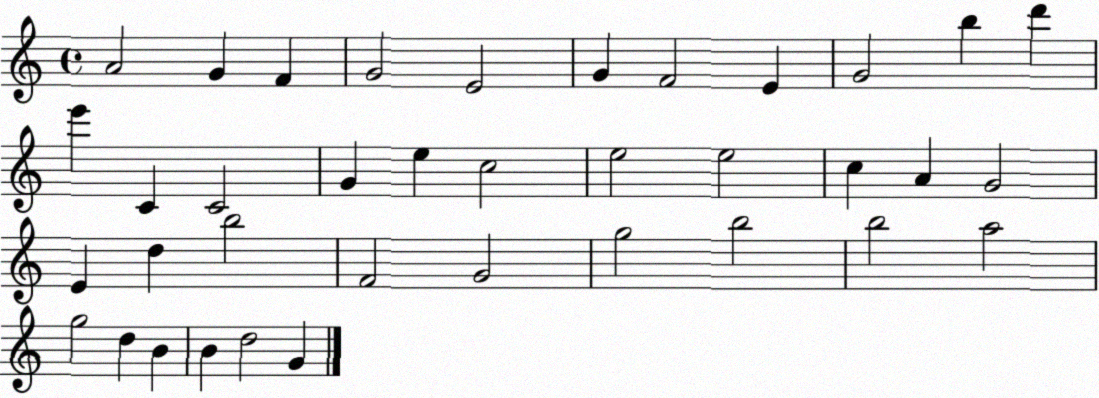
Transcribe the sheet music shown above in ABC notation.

X:1
T:
M:C
L:1/8
K:C
A4 G2 F2 | G4 E4 | G2 F4 E2 | G4 b2 d'2 |
e'2 C2 C4 | G2 e2 c4 | e4 e4 | c2 A2 G4 |
E2 d2 b4 | F4 G4 | g4 b4 | b4 a4 |
g4 d2 B2 | B2 d4 G2 |]